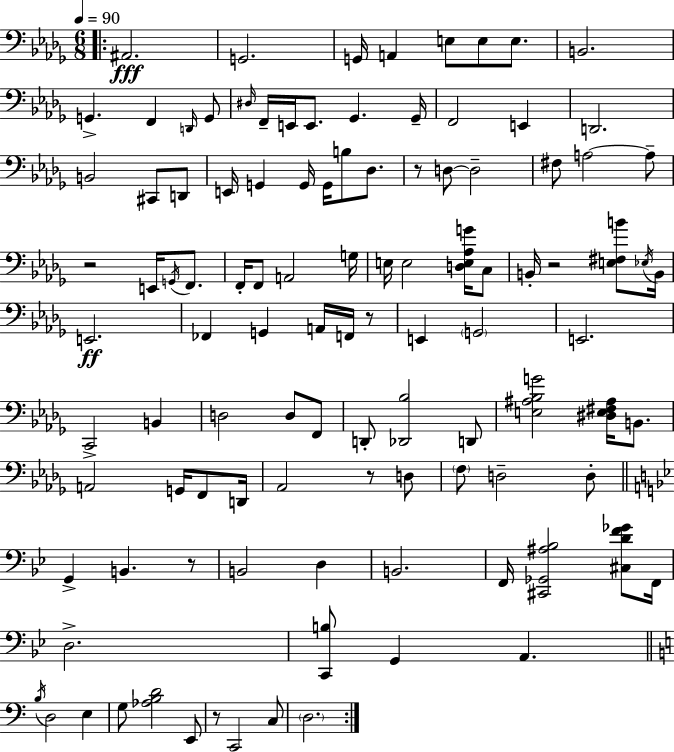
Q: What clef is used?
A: bass